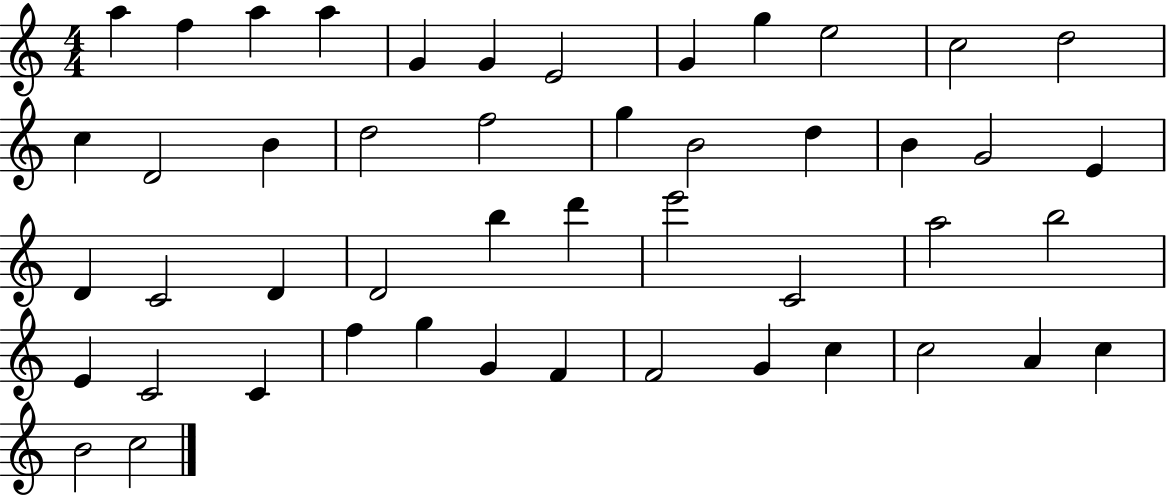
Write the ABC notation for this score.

X:1
T:
M:4/4
L:1/8
K:C
a2 f2 a2 a2 | G2 G2 E4 | G2 g2 e4 | c4 d4 |
c2 D4 B2 | d4 f4 | g2 B4 d2 | B2 G4 E2 |
D2 C4 D2 | D4 b2 d'2 | e'4 C4 | a4 b4 |
E2 C4 C2 | f2 g2 G2 F2 | F4 G2 c2 | c4 A2 c2 |
B4 c4 |]